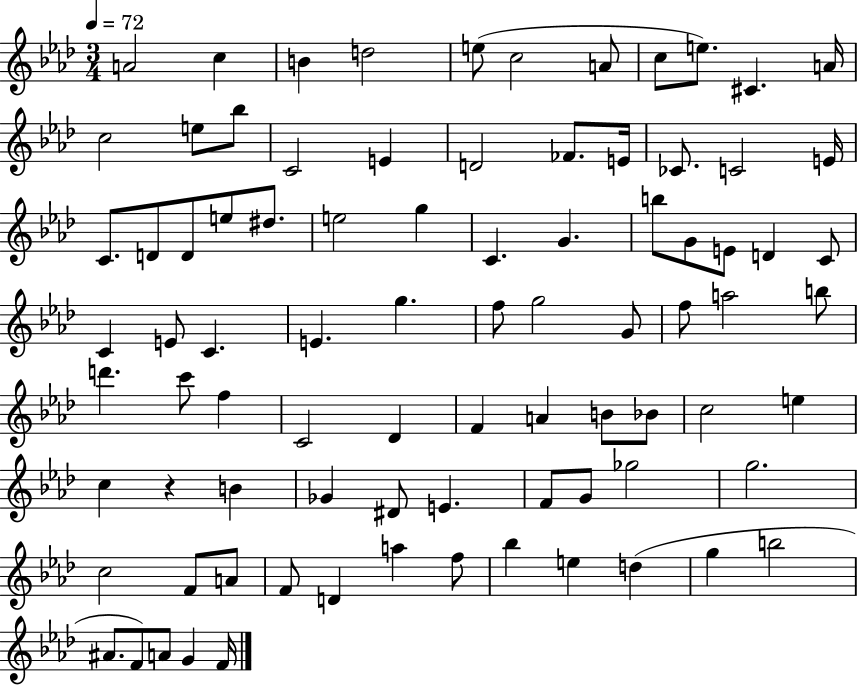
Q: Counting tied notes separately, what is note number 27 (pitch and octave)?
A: D#5